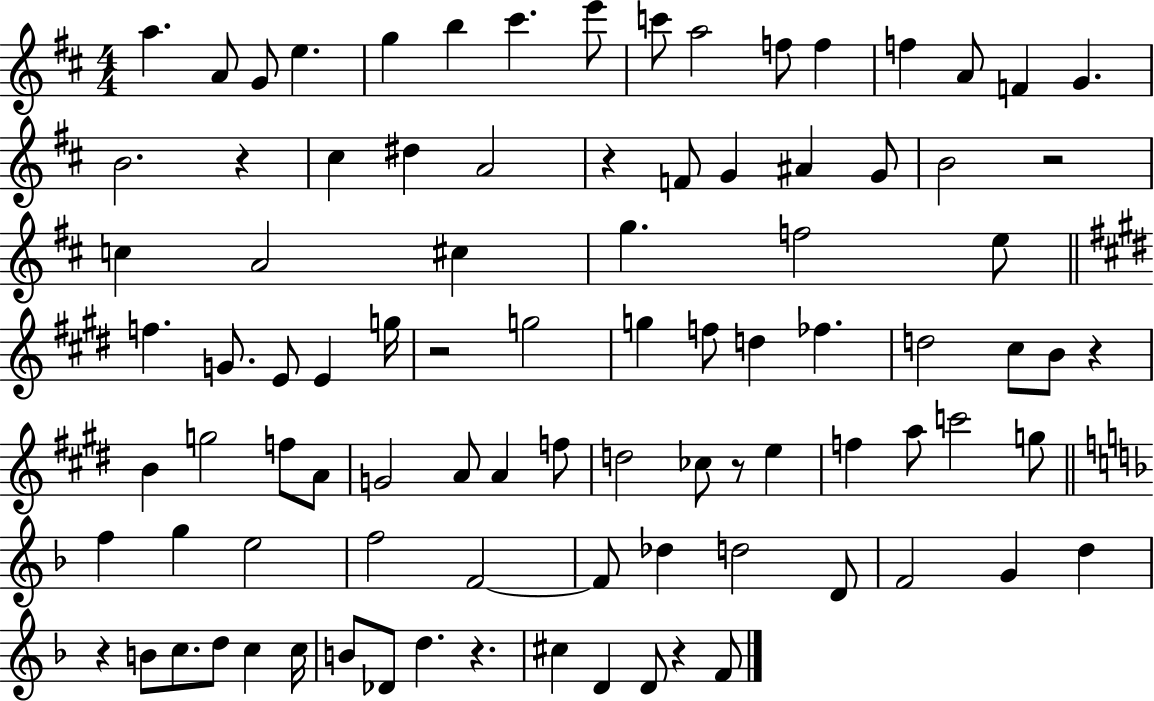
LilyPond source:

{
  \clef treble
  \numericTimeSignature
  \time 4/4
  \key d \major
  a''4. a'8 g'8 e''4. | g''4 b''4 cis'''4. e'''8 | c'''8 a''2 f''8 f''4 | f''4 a'8 f'4 g'4. | \break b'2. r4 | cis''4 dis''4 a'2 | r4 f'8 g'4 ais'4 g'8 | b'2 r2 | \break c''4 a'2 cis''4 | g''4. f''2 e''8 | \bar "||" \break \key e \major f''4. g'8. e'8 e'4 g''16 | r2 g''2 | g''4 f''8 d''4 fes''4. | d''2 cis''8 b'8 r4 | \break b'4 g''2 f''8 a'8 | g'2 a'8 a'4 f''8 | d''2 ces''8 r8 e''4 | f''4 a''8 c'''2 g''8 | \break \bar "||" \break \key f \major f''4 g''4 e''2 | f''2 f'2~ | f'8 des''4 d''2 d'8 | f'2 g'4 d''4 | \break r4 b'8 c''8. d''8 c''4 c''16 | b'8 des'8 d''4. r4. | cis''4 d'4 d'8 r4 f'8 | \bar "|."
}